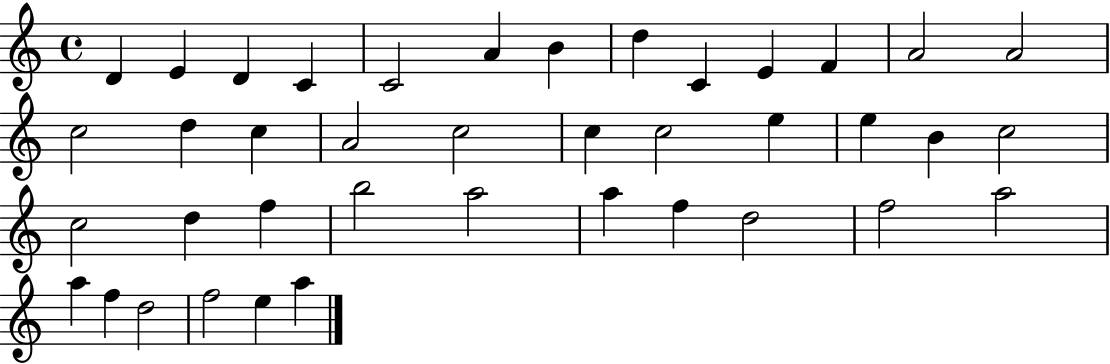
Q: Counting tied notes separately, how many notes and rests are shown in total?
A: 40